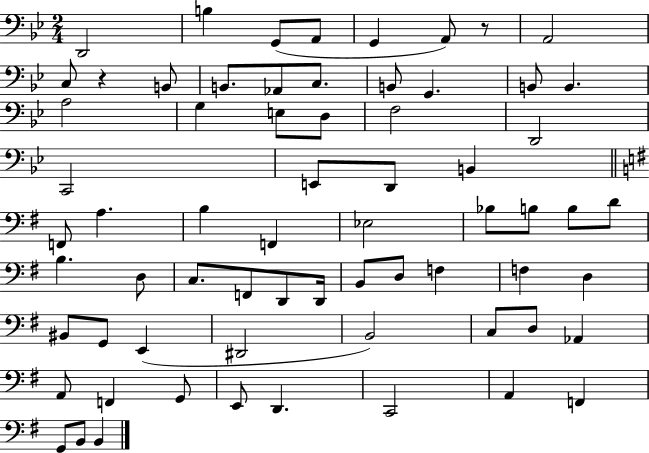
X:1
T:
M:2/4
L:1/8
K:Bb clef=bass
D,,4 | =B,2 (G,, A,, | G,,2 A,,) z | A,,4 |
C, z2 =B,, | =B,,3/2 _A,, C,3/2 | =B,, G,,3 | =B,, =B,,3 |
A,4 | G,2 =E, D, | F,4 | D,,4 |
C,,4 | =E,, D,, =B,,2 ||
K:G clef=bass
=F,, A,3 | B,2 =F,,2 | _E,4 | _B, =B, =B, D |
B,3 D, | C,3/2 =F,, D,, D,,/2 | B,, D, =F,2 | =F,2 D,2 |
^B,, G,, (E,,2 | ^D,,4 | B,,4) | C, D, _A,,2 |
A,, =F,,2 G,, | E,, D,,3 | C,,4 | A,,2 =F,,2 |
G,, B,, B,,2 |]